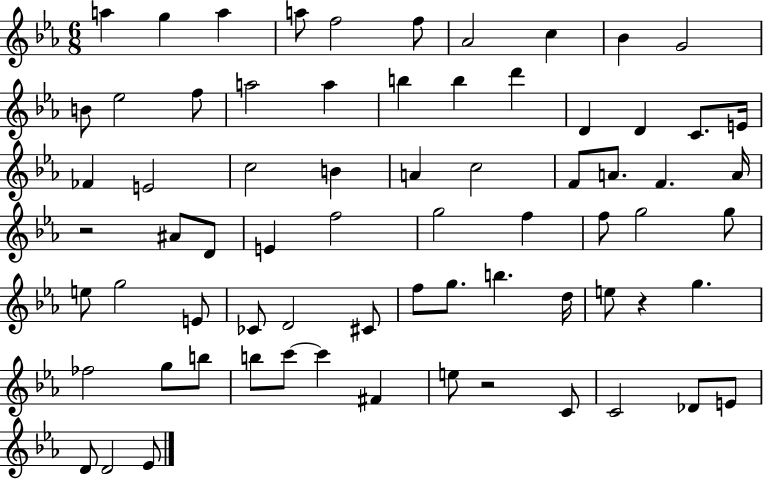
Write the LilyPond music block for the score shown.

{
  \clef treble
  \numericTimeSignature
  \time 6/8
  \key ees \major
  a''4 g''4 a''4 | a''8 f''2 f''8 | aes'2 c''4 | bes'4 g'2 | \break b'8 ees''2 f''8 | a''2 a''4 | b''4 b''4 d'''4 | d'4 d'4 c'8. e'16 | \break fes'4 e'2 | c''2 b'4 | a'4 c''2 | f'8 a'8. f'4. a'16 | \break r2 ais'8 d'8 | e'4 f''2 | g''2 f''4 | f''8 g''2 g''8 | \break e''8 g''2 e'8 | ces'8 d'2 cis'8 | f''8 g''8. b''4. d''16 | e''8 r4 g''4. | \break fes''2 g''8 b''8 | b''8 c'''8~ c'''4 fis'4 | e''8 r2 c'8 | c'2 des'8 e'8 | \break d'8 d'2 ees'8 | \bar "|."
}